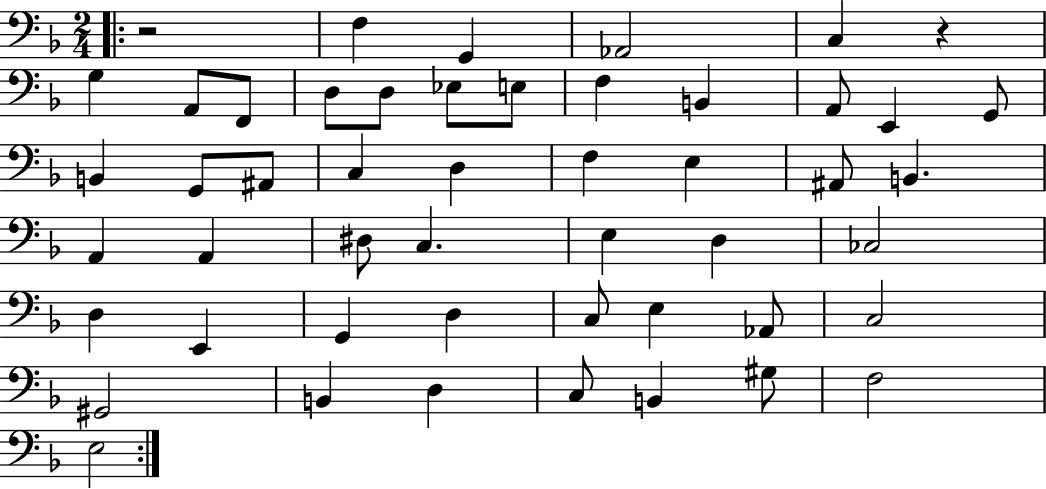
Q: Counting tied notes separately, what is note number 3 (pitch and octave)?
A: Ab2